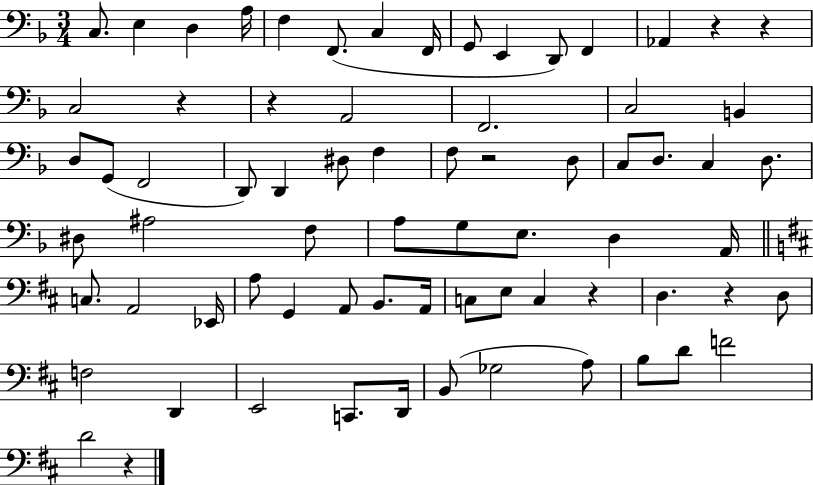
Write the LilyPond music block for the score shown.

{
  \clef bass
  \numericTimeSignature
  \time 3/4
  \key f \major
  c8. e4 d4 a16 | f4 f,8.( c4 f,16 | g,8 e,4 d,8) f,4 | aes,4 r4 r4 | \break c2 r4 | r4 a,2 | f,2. | c2 b,4 | \break d8 g,8( f,2 | d,8) d,4 dis8 f4 | f8 r2 d8 | c8 d8. c4 d8. | \break dis8 ais2 f8 | a8 g8 e8. d4 a,16 | \bar "||" \break \key b \minor c8. a,2 ees,16 | a8 g,4 a,8 b,8. a,16 | c8 e8 c4 r4 | d4. r4 d8 | \break f2 d,4 | e,2 c,8. d,16 | b,8( ges2 a8) | b8 d'8 f'2 | \break d'2 r4 | \bar "|."
}